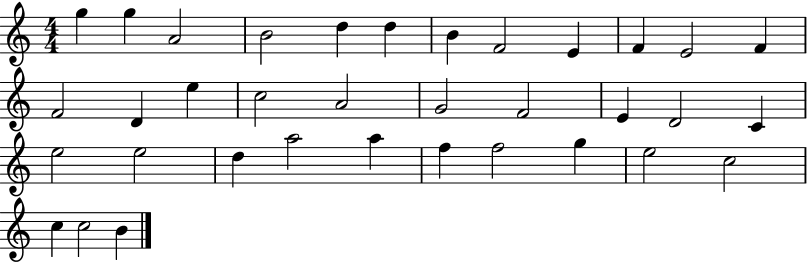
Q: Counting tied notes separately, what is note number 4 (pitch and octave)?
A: B4